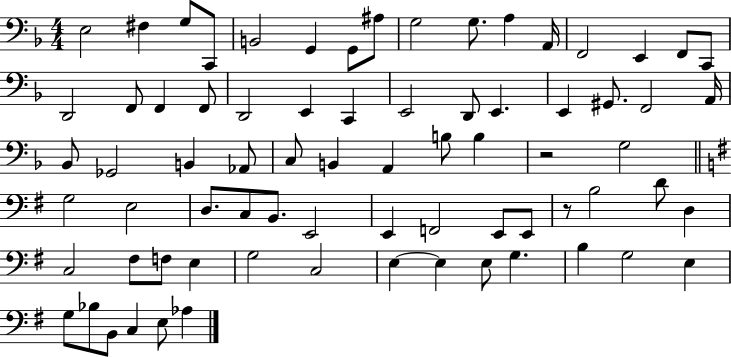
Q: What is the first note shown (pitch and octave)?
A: E3